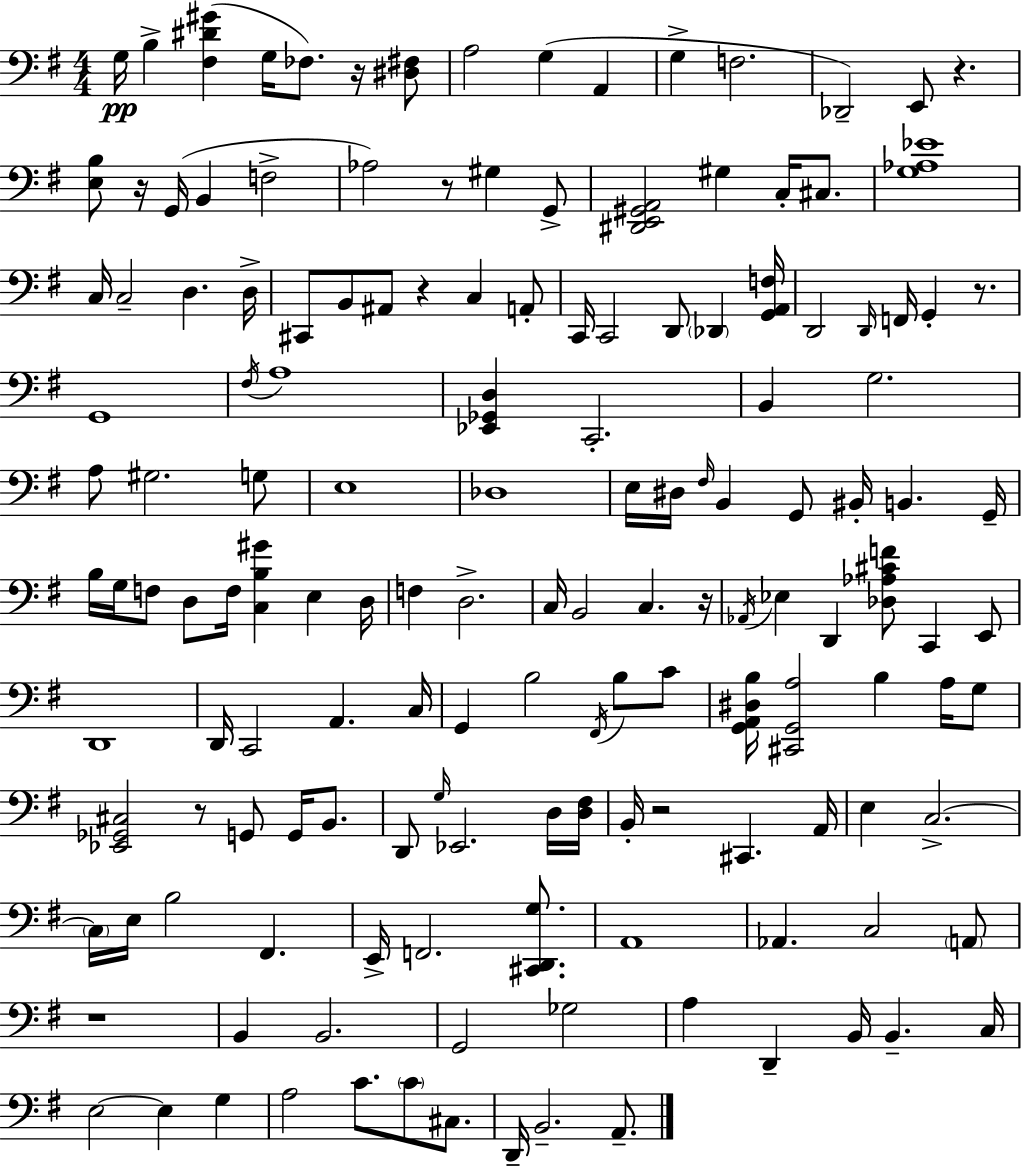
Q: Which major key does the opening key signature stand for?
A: G major